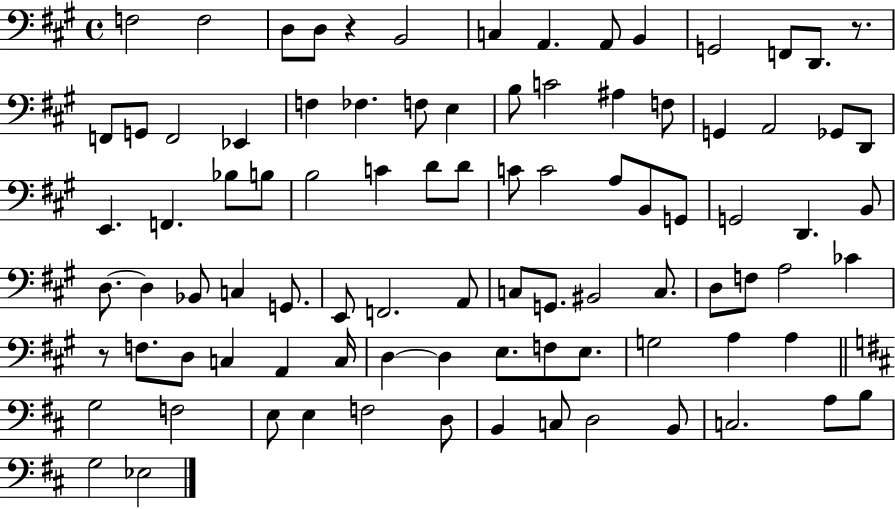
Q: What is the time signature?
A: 4/4